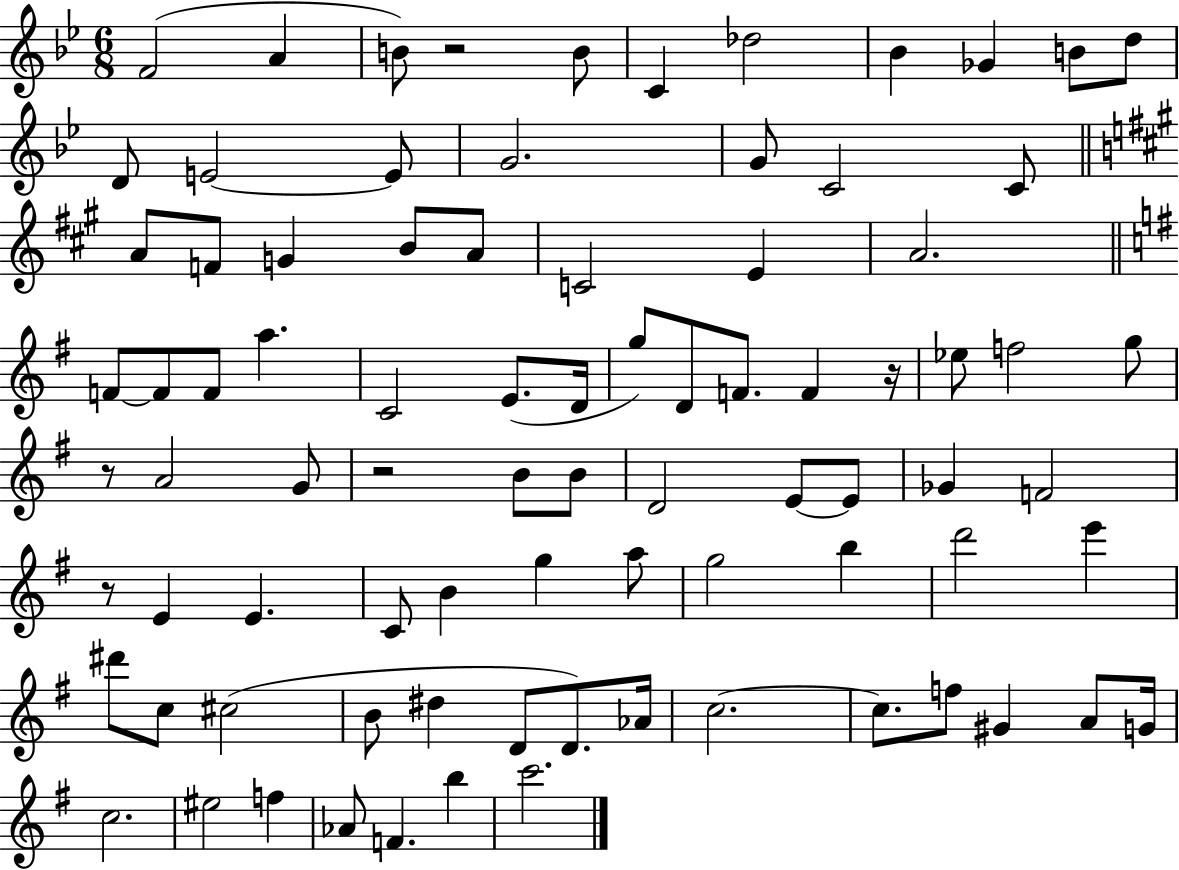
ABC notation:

X:1
T:
M:6/8
L:1/8
K:Bb
(F4 A2 | =B) z4 =B | C2 _d4 | B2 _G2 =B d |
D =E4- =E | G6 | G C4 C ||
K:A
A =F =G2 B A | =C4 E2 | A6 ||
K:G
=F- =F =F a3 | C4 (E3/2 D/2 | g) D =F3/2 =F2 z/2 | _e =f4 g |
z A4 G | z4 B B | D4 E- E | _G2 =F4 |
z E2 E3 | C B2 g2 a | g4 b2 | d'4 e'2 |
^d' c (^c4 | B ^d2 =D =D3/2) _A/2 | c6- | c3/2 =f ^G2 A =G/2 |
c6 | ^e4 =f2 | _A =F3 b2 | c'6 |]